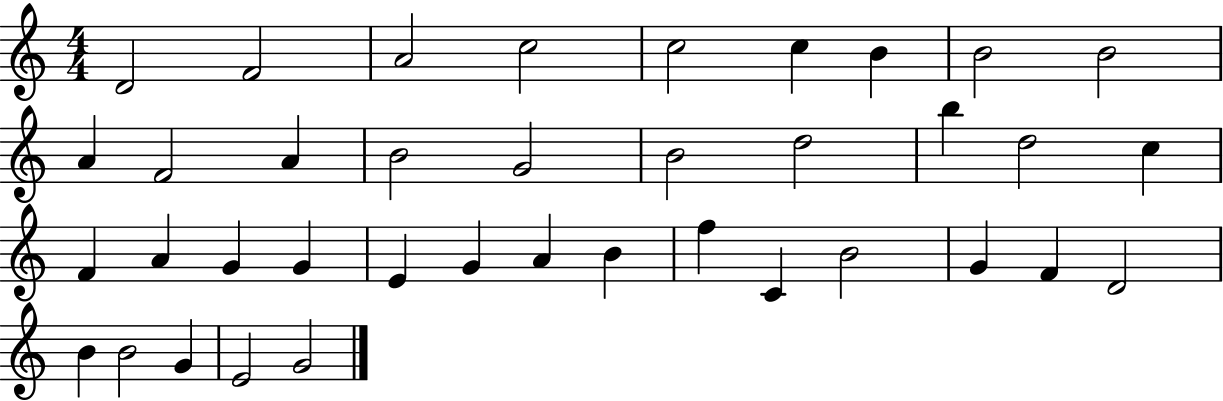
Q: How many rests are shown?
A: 0